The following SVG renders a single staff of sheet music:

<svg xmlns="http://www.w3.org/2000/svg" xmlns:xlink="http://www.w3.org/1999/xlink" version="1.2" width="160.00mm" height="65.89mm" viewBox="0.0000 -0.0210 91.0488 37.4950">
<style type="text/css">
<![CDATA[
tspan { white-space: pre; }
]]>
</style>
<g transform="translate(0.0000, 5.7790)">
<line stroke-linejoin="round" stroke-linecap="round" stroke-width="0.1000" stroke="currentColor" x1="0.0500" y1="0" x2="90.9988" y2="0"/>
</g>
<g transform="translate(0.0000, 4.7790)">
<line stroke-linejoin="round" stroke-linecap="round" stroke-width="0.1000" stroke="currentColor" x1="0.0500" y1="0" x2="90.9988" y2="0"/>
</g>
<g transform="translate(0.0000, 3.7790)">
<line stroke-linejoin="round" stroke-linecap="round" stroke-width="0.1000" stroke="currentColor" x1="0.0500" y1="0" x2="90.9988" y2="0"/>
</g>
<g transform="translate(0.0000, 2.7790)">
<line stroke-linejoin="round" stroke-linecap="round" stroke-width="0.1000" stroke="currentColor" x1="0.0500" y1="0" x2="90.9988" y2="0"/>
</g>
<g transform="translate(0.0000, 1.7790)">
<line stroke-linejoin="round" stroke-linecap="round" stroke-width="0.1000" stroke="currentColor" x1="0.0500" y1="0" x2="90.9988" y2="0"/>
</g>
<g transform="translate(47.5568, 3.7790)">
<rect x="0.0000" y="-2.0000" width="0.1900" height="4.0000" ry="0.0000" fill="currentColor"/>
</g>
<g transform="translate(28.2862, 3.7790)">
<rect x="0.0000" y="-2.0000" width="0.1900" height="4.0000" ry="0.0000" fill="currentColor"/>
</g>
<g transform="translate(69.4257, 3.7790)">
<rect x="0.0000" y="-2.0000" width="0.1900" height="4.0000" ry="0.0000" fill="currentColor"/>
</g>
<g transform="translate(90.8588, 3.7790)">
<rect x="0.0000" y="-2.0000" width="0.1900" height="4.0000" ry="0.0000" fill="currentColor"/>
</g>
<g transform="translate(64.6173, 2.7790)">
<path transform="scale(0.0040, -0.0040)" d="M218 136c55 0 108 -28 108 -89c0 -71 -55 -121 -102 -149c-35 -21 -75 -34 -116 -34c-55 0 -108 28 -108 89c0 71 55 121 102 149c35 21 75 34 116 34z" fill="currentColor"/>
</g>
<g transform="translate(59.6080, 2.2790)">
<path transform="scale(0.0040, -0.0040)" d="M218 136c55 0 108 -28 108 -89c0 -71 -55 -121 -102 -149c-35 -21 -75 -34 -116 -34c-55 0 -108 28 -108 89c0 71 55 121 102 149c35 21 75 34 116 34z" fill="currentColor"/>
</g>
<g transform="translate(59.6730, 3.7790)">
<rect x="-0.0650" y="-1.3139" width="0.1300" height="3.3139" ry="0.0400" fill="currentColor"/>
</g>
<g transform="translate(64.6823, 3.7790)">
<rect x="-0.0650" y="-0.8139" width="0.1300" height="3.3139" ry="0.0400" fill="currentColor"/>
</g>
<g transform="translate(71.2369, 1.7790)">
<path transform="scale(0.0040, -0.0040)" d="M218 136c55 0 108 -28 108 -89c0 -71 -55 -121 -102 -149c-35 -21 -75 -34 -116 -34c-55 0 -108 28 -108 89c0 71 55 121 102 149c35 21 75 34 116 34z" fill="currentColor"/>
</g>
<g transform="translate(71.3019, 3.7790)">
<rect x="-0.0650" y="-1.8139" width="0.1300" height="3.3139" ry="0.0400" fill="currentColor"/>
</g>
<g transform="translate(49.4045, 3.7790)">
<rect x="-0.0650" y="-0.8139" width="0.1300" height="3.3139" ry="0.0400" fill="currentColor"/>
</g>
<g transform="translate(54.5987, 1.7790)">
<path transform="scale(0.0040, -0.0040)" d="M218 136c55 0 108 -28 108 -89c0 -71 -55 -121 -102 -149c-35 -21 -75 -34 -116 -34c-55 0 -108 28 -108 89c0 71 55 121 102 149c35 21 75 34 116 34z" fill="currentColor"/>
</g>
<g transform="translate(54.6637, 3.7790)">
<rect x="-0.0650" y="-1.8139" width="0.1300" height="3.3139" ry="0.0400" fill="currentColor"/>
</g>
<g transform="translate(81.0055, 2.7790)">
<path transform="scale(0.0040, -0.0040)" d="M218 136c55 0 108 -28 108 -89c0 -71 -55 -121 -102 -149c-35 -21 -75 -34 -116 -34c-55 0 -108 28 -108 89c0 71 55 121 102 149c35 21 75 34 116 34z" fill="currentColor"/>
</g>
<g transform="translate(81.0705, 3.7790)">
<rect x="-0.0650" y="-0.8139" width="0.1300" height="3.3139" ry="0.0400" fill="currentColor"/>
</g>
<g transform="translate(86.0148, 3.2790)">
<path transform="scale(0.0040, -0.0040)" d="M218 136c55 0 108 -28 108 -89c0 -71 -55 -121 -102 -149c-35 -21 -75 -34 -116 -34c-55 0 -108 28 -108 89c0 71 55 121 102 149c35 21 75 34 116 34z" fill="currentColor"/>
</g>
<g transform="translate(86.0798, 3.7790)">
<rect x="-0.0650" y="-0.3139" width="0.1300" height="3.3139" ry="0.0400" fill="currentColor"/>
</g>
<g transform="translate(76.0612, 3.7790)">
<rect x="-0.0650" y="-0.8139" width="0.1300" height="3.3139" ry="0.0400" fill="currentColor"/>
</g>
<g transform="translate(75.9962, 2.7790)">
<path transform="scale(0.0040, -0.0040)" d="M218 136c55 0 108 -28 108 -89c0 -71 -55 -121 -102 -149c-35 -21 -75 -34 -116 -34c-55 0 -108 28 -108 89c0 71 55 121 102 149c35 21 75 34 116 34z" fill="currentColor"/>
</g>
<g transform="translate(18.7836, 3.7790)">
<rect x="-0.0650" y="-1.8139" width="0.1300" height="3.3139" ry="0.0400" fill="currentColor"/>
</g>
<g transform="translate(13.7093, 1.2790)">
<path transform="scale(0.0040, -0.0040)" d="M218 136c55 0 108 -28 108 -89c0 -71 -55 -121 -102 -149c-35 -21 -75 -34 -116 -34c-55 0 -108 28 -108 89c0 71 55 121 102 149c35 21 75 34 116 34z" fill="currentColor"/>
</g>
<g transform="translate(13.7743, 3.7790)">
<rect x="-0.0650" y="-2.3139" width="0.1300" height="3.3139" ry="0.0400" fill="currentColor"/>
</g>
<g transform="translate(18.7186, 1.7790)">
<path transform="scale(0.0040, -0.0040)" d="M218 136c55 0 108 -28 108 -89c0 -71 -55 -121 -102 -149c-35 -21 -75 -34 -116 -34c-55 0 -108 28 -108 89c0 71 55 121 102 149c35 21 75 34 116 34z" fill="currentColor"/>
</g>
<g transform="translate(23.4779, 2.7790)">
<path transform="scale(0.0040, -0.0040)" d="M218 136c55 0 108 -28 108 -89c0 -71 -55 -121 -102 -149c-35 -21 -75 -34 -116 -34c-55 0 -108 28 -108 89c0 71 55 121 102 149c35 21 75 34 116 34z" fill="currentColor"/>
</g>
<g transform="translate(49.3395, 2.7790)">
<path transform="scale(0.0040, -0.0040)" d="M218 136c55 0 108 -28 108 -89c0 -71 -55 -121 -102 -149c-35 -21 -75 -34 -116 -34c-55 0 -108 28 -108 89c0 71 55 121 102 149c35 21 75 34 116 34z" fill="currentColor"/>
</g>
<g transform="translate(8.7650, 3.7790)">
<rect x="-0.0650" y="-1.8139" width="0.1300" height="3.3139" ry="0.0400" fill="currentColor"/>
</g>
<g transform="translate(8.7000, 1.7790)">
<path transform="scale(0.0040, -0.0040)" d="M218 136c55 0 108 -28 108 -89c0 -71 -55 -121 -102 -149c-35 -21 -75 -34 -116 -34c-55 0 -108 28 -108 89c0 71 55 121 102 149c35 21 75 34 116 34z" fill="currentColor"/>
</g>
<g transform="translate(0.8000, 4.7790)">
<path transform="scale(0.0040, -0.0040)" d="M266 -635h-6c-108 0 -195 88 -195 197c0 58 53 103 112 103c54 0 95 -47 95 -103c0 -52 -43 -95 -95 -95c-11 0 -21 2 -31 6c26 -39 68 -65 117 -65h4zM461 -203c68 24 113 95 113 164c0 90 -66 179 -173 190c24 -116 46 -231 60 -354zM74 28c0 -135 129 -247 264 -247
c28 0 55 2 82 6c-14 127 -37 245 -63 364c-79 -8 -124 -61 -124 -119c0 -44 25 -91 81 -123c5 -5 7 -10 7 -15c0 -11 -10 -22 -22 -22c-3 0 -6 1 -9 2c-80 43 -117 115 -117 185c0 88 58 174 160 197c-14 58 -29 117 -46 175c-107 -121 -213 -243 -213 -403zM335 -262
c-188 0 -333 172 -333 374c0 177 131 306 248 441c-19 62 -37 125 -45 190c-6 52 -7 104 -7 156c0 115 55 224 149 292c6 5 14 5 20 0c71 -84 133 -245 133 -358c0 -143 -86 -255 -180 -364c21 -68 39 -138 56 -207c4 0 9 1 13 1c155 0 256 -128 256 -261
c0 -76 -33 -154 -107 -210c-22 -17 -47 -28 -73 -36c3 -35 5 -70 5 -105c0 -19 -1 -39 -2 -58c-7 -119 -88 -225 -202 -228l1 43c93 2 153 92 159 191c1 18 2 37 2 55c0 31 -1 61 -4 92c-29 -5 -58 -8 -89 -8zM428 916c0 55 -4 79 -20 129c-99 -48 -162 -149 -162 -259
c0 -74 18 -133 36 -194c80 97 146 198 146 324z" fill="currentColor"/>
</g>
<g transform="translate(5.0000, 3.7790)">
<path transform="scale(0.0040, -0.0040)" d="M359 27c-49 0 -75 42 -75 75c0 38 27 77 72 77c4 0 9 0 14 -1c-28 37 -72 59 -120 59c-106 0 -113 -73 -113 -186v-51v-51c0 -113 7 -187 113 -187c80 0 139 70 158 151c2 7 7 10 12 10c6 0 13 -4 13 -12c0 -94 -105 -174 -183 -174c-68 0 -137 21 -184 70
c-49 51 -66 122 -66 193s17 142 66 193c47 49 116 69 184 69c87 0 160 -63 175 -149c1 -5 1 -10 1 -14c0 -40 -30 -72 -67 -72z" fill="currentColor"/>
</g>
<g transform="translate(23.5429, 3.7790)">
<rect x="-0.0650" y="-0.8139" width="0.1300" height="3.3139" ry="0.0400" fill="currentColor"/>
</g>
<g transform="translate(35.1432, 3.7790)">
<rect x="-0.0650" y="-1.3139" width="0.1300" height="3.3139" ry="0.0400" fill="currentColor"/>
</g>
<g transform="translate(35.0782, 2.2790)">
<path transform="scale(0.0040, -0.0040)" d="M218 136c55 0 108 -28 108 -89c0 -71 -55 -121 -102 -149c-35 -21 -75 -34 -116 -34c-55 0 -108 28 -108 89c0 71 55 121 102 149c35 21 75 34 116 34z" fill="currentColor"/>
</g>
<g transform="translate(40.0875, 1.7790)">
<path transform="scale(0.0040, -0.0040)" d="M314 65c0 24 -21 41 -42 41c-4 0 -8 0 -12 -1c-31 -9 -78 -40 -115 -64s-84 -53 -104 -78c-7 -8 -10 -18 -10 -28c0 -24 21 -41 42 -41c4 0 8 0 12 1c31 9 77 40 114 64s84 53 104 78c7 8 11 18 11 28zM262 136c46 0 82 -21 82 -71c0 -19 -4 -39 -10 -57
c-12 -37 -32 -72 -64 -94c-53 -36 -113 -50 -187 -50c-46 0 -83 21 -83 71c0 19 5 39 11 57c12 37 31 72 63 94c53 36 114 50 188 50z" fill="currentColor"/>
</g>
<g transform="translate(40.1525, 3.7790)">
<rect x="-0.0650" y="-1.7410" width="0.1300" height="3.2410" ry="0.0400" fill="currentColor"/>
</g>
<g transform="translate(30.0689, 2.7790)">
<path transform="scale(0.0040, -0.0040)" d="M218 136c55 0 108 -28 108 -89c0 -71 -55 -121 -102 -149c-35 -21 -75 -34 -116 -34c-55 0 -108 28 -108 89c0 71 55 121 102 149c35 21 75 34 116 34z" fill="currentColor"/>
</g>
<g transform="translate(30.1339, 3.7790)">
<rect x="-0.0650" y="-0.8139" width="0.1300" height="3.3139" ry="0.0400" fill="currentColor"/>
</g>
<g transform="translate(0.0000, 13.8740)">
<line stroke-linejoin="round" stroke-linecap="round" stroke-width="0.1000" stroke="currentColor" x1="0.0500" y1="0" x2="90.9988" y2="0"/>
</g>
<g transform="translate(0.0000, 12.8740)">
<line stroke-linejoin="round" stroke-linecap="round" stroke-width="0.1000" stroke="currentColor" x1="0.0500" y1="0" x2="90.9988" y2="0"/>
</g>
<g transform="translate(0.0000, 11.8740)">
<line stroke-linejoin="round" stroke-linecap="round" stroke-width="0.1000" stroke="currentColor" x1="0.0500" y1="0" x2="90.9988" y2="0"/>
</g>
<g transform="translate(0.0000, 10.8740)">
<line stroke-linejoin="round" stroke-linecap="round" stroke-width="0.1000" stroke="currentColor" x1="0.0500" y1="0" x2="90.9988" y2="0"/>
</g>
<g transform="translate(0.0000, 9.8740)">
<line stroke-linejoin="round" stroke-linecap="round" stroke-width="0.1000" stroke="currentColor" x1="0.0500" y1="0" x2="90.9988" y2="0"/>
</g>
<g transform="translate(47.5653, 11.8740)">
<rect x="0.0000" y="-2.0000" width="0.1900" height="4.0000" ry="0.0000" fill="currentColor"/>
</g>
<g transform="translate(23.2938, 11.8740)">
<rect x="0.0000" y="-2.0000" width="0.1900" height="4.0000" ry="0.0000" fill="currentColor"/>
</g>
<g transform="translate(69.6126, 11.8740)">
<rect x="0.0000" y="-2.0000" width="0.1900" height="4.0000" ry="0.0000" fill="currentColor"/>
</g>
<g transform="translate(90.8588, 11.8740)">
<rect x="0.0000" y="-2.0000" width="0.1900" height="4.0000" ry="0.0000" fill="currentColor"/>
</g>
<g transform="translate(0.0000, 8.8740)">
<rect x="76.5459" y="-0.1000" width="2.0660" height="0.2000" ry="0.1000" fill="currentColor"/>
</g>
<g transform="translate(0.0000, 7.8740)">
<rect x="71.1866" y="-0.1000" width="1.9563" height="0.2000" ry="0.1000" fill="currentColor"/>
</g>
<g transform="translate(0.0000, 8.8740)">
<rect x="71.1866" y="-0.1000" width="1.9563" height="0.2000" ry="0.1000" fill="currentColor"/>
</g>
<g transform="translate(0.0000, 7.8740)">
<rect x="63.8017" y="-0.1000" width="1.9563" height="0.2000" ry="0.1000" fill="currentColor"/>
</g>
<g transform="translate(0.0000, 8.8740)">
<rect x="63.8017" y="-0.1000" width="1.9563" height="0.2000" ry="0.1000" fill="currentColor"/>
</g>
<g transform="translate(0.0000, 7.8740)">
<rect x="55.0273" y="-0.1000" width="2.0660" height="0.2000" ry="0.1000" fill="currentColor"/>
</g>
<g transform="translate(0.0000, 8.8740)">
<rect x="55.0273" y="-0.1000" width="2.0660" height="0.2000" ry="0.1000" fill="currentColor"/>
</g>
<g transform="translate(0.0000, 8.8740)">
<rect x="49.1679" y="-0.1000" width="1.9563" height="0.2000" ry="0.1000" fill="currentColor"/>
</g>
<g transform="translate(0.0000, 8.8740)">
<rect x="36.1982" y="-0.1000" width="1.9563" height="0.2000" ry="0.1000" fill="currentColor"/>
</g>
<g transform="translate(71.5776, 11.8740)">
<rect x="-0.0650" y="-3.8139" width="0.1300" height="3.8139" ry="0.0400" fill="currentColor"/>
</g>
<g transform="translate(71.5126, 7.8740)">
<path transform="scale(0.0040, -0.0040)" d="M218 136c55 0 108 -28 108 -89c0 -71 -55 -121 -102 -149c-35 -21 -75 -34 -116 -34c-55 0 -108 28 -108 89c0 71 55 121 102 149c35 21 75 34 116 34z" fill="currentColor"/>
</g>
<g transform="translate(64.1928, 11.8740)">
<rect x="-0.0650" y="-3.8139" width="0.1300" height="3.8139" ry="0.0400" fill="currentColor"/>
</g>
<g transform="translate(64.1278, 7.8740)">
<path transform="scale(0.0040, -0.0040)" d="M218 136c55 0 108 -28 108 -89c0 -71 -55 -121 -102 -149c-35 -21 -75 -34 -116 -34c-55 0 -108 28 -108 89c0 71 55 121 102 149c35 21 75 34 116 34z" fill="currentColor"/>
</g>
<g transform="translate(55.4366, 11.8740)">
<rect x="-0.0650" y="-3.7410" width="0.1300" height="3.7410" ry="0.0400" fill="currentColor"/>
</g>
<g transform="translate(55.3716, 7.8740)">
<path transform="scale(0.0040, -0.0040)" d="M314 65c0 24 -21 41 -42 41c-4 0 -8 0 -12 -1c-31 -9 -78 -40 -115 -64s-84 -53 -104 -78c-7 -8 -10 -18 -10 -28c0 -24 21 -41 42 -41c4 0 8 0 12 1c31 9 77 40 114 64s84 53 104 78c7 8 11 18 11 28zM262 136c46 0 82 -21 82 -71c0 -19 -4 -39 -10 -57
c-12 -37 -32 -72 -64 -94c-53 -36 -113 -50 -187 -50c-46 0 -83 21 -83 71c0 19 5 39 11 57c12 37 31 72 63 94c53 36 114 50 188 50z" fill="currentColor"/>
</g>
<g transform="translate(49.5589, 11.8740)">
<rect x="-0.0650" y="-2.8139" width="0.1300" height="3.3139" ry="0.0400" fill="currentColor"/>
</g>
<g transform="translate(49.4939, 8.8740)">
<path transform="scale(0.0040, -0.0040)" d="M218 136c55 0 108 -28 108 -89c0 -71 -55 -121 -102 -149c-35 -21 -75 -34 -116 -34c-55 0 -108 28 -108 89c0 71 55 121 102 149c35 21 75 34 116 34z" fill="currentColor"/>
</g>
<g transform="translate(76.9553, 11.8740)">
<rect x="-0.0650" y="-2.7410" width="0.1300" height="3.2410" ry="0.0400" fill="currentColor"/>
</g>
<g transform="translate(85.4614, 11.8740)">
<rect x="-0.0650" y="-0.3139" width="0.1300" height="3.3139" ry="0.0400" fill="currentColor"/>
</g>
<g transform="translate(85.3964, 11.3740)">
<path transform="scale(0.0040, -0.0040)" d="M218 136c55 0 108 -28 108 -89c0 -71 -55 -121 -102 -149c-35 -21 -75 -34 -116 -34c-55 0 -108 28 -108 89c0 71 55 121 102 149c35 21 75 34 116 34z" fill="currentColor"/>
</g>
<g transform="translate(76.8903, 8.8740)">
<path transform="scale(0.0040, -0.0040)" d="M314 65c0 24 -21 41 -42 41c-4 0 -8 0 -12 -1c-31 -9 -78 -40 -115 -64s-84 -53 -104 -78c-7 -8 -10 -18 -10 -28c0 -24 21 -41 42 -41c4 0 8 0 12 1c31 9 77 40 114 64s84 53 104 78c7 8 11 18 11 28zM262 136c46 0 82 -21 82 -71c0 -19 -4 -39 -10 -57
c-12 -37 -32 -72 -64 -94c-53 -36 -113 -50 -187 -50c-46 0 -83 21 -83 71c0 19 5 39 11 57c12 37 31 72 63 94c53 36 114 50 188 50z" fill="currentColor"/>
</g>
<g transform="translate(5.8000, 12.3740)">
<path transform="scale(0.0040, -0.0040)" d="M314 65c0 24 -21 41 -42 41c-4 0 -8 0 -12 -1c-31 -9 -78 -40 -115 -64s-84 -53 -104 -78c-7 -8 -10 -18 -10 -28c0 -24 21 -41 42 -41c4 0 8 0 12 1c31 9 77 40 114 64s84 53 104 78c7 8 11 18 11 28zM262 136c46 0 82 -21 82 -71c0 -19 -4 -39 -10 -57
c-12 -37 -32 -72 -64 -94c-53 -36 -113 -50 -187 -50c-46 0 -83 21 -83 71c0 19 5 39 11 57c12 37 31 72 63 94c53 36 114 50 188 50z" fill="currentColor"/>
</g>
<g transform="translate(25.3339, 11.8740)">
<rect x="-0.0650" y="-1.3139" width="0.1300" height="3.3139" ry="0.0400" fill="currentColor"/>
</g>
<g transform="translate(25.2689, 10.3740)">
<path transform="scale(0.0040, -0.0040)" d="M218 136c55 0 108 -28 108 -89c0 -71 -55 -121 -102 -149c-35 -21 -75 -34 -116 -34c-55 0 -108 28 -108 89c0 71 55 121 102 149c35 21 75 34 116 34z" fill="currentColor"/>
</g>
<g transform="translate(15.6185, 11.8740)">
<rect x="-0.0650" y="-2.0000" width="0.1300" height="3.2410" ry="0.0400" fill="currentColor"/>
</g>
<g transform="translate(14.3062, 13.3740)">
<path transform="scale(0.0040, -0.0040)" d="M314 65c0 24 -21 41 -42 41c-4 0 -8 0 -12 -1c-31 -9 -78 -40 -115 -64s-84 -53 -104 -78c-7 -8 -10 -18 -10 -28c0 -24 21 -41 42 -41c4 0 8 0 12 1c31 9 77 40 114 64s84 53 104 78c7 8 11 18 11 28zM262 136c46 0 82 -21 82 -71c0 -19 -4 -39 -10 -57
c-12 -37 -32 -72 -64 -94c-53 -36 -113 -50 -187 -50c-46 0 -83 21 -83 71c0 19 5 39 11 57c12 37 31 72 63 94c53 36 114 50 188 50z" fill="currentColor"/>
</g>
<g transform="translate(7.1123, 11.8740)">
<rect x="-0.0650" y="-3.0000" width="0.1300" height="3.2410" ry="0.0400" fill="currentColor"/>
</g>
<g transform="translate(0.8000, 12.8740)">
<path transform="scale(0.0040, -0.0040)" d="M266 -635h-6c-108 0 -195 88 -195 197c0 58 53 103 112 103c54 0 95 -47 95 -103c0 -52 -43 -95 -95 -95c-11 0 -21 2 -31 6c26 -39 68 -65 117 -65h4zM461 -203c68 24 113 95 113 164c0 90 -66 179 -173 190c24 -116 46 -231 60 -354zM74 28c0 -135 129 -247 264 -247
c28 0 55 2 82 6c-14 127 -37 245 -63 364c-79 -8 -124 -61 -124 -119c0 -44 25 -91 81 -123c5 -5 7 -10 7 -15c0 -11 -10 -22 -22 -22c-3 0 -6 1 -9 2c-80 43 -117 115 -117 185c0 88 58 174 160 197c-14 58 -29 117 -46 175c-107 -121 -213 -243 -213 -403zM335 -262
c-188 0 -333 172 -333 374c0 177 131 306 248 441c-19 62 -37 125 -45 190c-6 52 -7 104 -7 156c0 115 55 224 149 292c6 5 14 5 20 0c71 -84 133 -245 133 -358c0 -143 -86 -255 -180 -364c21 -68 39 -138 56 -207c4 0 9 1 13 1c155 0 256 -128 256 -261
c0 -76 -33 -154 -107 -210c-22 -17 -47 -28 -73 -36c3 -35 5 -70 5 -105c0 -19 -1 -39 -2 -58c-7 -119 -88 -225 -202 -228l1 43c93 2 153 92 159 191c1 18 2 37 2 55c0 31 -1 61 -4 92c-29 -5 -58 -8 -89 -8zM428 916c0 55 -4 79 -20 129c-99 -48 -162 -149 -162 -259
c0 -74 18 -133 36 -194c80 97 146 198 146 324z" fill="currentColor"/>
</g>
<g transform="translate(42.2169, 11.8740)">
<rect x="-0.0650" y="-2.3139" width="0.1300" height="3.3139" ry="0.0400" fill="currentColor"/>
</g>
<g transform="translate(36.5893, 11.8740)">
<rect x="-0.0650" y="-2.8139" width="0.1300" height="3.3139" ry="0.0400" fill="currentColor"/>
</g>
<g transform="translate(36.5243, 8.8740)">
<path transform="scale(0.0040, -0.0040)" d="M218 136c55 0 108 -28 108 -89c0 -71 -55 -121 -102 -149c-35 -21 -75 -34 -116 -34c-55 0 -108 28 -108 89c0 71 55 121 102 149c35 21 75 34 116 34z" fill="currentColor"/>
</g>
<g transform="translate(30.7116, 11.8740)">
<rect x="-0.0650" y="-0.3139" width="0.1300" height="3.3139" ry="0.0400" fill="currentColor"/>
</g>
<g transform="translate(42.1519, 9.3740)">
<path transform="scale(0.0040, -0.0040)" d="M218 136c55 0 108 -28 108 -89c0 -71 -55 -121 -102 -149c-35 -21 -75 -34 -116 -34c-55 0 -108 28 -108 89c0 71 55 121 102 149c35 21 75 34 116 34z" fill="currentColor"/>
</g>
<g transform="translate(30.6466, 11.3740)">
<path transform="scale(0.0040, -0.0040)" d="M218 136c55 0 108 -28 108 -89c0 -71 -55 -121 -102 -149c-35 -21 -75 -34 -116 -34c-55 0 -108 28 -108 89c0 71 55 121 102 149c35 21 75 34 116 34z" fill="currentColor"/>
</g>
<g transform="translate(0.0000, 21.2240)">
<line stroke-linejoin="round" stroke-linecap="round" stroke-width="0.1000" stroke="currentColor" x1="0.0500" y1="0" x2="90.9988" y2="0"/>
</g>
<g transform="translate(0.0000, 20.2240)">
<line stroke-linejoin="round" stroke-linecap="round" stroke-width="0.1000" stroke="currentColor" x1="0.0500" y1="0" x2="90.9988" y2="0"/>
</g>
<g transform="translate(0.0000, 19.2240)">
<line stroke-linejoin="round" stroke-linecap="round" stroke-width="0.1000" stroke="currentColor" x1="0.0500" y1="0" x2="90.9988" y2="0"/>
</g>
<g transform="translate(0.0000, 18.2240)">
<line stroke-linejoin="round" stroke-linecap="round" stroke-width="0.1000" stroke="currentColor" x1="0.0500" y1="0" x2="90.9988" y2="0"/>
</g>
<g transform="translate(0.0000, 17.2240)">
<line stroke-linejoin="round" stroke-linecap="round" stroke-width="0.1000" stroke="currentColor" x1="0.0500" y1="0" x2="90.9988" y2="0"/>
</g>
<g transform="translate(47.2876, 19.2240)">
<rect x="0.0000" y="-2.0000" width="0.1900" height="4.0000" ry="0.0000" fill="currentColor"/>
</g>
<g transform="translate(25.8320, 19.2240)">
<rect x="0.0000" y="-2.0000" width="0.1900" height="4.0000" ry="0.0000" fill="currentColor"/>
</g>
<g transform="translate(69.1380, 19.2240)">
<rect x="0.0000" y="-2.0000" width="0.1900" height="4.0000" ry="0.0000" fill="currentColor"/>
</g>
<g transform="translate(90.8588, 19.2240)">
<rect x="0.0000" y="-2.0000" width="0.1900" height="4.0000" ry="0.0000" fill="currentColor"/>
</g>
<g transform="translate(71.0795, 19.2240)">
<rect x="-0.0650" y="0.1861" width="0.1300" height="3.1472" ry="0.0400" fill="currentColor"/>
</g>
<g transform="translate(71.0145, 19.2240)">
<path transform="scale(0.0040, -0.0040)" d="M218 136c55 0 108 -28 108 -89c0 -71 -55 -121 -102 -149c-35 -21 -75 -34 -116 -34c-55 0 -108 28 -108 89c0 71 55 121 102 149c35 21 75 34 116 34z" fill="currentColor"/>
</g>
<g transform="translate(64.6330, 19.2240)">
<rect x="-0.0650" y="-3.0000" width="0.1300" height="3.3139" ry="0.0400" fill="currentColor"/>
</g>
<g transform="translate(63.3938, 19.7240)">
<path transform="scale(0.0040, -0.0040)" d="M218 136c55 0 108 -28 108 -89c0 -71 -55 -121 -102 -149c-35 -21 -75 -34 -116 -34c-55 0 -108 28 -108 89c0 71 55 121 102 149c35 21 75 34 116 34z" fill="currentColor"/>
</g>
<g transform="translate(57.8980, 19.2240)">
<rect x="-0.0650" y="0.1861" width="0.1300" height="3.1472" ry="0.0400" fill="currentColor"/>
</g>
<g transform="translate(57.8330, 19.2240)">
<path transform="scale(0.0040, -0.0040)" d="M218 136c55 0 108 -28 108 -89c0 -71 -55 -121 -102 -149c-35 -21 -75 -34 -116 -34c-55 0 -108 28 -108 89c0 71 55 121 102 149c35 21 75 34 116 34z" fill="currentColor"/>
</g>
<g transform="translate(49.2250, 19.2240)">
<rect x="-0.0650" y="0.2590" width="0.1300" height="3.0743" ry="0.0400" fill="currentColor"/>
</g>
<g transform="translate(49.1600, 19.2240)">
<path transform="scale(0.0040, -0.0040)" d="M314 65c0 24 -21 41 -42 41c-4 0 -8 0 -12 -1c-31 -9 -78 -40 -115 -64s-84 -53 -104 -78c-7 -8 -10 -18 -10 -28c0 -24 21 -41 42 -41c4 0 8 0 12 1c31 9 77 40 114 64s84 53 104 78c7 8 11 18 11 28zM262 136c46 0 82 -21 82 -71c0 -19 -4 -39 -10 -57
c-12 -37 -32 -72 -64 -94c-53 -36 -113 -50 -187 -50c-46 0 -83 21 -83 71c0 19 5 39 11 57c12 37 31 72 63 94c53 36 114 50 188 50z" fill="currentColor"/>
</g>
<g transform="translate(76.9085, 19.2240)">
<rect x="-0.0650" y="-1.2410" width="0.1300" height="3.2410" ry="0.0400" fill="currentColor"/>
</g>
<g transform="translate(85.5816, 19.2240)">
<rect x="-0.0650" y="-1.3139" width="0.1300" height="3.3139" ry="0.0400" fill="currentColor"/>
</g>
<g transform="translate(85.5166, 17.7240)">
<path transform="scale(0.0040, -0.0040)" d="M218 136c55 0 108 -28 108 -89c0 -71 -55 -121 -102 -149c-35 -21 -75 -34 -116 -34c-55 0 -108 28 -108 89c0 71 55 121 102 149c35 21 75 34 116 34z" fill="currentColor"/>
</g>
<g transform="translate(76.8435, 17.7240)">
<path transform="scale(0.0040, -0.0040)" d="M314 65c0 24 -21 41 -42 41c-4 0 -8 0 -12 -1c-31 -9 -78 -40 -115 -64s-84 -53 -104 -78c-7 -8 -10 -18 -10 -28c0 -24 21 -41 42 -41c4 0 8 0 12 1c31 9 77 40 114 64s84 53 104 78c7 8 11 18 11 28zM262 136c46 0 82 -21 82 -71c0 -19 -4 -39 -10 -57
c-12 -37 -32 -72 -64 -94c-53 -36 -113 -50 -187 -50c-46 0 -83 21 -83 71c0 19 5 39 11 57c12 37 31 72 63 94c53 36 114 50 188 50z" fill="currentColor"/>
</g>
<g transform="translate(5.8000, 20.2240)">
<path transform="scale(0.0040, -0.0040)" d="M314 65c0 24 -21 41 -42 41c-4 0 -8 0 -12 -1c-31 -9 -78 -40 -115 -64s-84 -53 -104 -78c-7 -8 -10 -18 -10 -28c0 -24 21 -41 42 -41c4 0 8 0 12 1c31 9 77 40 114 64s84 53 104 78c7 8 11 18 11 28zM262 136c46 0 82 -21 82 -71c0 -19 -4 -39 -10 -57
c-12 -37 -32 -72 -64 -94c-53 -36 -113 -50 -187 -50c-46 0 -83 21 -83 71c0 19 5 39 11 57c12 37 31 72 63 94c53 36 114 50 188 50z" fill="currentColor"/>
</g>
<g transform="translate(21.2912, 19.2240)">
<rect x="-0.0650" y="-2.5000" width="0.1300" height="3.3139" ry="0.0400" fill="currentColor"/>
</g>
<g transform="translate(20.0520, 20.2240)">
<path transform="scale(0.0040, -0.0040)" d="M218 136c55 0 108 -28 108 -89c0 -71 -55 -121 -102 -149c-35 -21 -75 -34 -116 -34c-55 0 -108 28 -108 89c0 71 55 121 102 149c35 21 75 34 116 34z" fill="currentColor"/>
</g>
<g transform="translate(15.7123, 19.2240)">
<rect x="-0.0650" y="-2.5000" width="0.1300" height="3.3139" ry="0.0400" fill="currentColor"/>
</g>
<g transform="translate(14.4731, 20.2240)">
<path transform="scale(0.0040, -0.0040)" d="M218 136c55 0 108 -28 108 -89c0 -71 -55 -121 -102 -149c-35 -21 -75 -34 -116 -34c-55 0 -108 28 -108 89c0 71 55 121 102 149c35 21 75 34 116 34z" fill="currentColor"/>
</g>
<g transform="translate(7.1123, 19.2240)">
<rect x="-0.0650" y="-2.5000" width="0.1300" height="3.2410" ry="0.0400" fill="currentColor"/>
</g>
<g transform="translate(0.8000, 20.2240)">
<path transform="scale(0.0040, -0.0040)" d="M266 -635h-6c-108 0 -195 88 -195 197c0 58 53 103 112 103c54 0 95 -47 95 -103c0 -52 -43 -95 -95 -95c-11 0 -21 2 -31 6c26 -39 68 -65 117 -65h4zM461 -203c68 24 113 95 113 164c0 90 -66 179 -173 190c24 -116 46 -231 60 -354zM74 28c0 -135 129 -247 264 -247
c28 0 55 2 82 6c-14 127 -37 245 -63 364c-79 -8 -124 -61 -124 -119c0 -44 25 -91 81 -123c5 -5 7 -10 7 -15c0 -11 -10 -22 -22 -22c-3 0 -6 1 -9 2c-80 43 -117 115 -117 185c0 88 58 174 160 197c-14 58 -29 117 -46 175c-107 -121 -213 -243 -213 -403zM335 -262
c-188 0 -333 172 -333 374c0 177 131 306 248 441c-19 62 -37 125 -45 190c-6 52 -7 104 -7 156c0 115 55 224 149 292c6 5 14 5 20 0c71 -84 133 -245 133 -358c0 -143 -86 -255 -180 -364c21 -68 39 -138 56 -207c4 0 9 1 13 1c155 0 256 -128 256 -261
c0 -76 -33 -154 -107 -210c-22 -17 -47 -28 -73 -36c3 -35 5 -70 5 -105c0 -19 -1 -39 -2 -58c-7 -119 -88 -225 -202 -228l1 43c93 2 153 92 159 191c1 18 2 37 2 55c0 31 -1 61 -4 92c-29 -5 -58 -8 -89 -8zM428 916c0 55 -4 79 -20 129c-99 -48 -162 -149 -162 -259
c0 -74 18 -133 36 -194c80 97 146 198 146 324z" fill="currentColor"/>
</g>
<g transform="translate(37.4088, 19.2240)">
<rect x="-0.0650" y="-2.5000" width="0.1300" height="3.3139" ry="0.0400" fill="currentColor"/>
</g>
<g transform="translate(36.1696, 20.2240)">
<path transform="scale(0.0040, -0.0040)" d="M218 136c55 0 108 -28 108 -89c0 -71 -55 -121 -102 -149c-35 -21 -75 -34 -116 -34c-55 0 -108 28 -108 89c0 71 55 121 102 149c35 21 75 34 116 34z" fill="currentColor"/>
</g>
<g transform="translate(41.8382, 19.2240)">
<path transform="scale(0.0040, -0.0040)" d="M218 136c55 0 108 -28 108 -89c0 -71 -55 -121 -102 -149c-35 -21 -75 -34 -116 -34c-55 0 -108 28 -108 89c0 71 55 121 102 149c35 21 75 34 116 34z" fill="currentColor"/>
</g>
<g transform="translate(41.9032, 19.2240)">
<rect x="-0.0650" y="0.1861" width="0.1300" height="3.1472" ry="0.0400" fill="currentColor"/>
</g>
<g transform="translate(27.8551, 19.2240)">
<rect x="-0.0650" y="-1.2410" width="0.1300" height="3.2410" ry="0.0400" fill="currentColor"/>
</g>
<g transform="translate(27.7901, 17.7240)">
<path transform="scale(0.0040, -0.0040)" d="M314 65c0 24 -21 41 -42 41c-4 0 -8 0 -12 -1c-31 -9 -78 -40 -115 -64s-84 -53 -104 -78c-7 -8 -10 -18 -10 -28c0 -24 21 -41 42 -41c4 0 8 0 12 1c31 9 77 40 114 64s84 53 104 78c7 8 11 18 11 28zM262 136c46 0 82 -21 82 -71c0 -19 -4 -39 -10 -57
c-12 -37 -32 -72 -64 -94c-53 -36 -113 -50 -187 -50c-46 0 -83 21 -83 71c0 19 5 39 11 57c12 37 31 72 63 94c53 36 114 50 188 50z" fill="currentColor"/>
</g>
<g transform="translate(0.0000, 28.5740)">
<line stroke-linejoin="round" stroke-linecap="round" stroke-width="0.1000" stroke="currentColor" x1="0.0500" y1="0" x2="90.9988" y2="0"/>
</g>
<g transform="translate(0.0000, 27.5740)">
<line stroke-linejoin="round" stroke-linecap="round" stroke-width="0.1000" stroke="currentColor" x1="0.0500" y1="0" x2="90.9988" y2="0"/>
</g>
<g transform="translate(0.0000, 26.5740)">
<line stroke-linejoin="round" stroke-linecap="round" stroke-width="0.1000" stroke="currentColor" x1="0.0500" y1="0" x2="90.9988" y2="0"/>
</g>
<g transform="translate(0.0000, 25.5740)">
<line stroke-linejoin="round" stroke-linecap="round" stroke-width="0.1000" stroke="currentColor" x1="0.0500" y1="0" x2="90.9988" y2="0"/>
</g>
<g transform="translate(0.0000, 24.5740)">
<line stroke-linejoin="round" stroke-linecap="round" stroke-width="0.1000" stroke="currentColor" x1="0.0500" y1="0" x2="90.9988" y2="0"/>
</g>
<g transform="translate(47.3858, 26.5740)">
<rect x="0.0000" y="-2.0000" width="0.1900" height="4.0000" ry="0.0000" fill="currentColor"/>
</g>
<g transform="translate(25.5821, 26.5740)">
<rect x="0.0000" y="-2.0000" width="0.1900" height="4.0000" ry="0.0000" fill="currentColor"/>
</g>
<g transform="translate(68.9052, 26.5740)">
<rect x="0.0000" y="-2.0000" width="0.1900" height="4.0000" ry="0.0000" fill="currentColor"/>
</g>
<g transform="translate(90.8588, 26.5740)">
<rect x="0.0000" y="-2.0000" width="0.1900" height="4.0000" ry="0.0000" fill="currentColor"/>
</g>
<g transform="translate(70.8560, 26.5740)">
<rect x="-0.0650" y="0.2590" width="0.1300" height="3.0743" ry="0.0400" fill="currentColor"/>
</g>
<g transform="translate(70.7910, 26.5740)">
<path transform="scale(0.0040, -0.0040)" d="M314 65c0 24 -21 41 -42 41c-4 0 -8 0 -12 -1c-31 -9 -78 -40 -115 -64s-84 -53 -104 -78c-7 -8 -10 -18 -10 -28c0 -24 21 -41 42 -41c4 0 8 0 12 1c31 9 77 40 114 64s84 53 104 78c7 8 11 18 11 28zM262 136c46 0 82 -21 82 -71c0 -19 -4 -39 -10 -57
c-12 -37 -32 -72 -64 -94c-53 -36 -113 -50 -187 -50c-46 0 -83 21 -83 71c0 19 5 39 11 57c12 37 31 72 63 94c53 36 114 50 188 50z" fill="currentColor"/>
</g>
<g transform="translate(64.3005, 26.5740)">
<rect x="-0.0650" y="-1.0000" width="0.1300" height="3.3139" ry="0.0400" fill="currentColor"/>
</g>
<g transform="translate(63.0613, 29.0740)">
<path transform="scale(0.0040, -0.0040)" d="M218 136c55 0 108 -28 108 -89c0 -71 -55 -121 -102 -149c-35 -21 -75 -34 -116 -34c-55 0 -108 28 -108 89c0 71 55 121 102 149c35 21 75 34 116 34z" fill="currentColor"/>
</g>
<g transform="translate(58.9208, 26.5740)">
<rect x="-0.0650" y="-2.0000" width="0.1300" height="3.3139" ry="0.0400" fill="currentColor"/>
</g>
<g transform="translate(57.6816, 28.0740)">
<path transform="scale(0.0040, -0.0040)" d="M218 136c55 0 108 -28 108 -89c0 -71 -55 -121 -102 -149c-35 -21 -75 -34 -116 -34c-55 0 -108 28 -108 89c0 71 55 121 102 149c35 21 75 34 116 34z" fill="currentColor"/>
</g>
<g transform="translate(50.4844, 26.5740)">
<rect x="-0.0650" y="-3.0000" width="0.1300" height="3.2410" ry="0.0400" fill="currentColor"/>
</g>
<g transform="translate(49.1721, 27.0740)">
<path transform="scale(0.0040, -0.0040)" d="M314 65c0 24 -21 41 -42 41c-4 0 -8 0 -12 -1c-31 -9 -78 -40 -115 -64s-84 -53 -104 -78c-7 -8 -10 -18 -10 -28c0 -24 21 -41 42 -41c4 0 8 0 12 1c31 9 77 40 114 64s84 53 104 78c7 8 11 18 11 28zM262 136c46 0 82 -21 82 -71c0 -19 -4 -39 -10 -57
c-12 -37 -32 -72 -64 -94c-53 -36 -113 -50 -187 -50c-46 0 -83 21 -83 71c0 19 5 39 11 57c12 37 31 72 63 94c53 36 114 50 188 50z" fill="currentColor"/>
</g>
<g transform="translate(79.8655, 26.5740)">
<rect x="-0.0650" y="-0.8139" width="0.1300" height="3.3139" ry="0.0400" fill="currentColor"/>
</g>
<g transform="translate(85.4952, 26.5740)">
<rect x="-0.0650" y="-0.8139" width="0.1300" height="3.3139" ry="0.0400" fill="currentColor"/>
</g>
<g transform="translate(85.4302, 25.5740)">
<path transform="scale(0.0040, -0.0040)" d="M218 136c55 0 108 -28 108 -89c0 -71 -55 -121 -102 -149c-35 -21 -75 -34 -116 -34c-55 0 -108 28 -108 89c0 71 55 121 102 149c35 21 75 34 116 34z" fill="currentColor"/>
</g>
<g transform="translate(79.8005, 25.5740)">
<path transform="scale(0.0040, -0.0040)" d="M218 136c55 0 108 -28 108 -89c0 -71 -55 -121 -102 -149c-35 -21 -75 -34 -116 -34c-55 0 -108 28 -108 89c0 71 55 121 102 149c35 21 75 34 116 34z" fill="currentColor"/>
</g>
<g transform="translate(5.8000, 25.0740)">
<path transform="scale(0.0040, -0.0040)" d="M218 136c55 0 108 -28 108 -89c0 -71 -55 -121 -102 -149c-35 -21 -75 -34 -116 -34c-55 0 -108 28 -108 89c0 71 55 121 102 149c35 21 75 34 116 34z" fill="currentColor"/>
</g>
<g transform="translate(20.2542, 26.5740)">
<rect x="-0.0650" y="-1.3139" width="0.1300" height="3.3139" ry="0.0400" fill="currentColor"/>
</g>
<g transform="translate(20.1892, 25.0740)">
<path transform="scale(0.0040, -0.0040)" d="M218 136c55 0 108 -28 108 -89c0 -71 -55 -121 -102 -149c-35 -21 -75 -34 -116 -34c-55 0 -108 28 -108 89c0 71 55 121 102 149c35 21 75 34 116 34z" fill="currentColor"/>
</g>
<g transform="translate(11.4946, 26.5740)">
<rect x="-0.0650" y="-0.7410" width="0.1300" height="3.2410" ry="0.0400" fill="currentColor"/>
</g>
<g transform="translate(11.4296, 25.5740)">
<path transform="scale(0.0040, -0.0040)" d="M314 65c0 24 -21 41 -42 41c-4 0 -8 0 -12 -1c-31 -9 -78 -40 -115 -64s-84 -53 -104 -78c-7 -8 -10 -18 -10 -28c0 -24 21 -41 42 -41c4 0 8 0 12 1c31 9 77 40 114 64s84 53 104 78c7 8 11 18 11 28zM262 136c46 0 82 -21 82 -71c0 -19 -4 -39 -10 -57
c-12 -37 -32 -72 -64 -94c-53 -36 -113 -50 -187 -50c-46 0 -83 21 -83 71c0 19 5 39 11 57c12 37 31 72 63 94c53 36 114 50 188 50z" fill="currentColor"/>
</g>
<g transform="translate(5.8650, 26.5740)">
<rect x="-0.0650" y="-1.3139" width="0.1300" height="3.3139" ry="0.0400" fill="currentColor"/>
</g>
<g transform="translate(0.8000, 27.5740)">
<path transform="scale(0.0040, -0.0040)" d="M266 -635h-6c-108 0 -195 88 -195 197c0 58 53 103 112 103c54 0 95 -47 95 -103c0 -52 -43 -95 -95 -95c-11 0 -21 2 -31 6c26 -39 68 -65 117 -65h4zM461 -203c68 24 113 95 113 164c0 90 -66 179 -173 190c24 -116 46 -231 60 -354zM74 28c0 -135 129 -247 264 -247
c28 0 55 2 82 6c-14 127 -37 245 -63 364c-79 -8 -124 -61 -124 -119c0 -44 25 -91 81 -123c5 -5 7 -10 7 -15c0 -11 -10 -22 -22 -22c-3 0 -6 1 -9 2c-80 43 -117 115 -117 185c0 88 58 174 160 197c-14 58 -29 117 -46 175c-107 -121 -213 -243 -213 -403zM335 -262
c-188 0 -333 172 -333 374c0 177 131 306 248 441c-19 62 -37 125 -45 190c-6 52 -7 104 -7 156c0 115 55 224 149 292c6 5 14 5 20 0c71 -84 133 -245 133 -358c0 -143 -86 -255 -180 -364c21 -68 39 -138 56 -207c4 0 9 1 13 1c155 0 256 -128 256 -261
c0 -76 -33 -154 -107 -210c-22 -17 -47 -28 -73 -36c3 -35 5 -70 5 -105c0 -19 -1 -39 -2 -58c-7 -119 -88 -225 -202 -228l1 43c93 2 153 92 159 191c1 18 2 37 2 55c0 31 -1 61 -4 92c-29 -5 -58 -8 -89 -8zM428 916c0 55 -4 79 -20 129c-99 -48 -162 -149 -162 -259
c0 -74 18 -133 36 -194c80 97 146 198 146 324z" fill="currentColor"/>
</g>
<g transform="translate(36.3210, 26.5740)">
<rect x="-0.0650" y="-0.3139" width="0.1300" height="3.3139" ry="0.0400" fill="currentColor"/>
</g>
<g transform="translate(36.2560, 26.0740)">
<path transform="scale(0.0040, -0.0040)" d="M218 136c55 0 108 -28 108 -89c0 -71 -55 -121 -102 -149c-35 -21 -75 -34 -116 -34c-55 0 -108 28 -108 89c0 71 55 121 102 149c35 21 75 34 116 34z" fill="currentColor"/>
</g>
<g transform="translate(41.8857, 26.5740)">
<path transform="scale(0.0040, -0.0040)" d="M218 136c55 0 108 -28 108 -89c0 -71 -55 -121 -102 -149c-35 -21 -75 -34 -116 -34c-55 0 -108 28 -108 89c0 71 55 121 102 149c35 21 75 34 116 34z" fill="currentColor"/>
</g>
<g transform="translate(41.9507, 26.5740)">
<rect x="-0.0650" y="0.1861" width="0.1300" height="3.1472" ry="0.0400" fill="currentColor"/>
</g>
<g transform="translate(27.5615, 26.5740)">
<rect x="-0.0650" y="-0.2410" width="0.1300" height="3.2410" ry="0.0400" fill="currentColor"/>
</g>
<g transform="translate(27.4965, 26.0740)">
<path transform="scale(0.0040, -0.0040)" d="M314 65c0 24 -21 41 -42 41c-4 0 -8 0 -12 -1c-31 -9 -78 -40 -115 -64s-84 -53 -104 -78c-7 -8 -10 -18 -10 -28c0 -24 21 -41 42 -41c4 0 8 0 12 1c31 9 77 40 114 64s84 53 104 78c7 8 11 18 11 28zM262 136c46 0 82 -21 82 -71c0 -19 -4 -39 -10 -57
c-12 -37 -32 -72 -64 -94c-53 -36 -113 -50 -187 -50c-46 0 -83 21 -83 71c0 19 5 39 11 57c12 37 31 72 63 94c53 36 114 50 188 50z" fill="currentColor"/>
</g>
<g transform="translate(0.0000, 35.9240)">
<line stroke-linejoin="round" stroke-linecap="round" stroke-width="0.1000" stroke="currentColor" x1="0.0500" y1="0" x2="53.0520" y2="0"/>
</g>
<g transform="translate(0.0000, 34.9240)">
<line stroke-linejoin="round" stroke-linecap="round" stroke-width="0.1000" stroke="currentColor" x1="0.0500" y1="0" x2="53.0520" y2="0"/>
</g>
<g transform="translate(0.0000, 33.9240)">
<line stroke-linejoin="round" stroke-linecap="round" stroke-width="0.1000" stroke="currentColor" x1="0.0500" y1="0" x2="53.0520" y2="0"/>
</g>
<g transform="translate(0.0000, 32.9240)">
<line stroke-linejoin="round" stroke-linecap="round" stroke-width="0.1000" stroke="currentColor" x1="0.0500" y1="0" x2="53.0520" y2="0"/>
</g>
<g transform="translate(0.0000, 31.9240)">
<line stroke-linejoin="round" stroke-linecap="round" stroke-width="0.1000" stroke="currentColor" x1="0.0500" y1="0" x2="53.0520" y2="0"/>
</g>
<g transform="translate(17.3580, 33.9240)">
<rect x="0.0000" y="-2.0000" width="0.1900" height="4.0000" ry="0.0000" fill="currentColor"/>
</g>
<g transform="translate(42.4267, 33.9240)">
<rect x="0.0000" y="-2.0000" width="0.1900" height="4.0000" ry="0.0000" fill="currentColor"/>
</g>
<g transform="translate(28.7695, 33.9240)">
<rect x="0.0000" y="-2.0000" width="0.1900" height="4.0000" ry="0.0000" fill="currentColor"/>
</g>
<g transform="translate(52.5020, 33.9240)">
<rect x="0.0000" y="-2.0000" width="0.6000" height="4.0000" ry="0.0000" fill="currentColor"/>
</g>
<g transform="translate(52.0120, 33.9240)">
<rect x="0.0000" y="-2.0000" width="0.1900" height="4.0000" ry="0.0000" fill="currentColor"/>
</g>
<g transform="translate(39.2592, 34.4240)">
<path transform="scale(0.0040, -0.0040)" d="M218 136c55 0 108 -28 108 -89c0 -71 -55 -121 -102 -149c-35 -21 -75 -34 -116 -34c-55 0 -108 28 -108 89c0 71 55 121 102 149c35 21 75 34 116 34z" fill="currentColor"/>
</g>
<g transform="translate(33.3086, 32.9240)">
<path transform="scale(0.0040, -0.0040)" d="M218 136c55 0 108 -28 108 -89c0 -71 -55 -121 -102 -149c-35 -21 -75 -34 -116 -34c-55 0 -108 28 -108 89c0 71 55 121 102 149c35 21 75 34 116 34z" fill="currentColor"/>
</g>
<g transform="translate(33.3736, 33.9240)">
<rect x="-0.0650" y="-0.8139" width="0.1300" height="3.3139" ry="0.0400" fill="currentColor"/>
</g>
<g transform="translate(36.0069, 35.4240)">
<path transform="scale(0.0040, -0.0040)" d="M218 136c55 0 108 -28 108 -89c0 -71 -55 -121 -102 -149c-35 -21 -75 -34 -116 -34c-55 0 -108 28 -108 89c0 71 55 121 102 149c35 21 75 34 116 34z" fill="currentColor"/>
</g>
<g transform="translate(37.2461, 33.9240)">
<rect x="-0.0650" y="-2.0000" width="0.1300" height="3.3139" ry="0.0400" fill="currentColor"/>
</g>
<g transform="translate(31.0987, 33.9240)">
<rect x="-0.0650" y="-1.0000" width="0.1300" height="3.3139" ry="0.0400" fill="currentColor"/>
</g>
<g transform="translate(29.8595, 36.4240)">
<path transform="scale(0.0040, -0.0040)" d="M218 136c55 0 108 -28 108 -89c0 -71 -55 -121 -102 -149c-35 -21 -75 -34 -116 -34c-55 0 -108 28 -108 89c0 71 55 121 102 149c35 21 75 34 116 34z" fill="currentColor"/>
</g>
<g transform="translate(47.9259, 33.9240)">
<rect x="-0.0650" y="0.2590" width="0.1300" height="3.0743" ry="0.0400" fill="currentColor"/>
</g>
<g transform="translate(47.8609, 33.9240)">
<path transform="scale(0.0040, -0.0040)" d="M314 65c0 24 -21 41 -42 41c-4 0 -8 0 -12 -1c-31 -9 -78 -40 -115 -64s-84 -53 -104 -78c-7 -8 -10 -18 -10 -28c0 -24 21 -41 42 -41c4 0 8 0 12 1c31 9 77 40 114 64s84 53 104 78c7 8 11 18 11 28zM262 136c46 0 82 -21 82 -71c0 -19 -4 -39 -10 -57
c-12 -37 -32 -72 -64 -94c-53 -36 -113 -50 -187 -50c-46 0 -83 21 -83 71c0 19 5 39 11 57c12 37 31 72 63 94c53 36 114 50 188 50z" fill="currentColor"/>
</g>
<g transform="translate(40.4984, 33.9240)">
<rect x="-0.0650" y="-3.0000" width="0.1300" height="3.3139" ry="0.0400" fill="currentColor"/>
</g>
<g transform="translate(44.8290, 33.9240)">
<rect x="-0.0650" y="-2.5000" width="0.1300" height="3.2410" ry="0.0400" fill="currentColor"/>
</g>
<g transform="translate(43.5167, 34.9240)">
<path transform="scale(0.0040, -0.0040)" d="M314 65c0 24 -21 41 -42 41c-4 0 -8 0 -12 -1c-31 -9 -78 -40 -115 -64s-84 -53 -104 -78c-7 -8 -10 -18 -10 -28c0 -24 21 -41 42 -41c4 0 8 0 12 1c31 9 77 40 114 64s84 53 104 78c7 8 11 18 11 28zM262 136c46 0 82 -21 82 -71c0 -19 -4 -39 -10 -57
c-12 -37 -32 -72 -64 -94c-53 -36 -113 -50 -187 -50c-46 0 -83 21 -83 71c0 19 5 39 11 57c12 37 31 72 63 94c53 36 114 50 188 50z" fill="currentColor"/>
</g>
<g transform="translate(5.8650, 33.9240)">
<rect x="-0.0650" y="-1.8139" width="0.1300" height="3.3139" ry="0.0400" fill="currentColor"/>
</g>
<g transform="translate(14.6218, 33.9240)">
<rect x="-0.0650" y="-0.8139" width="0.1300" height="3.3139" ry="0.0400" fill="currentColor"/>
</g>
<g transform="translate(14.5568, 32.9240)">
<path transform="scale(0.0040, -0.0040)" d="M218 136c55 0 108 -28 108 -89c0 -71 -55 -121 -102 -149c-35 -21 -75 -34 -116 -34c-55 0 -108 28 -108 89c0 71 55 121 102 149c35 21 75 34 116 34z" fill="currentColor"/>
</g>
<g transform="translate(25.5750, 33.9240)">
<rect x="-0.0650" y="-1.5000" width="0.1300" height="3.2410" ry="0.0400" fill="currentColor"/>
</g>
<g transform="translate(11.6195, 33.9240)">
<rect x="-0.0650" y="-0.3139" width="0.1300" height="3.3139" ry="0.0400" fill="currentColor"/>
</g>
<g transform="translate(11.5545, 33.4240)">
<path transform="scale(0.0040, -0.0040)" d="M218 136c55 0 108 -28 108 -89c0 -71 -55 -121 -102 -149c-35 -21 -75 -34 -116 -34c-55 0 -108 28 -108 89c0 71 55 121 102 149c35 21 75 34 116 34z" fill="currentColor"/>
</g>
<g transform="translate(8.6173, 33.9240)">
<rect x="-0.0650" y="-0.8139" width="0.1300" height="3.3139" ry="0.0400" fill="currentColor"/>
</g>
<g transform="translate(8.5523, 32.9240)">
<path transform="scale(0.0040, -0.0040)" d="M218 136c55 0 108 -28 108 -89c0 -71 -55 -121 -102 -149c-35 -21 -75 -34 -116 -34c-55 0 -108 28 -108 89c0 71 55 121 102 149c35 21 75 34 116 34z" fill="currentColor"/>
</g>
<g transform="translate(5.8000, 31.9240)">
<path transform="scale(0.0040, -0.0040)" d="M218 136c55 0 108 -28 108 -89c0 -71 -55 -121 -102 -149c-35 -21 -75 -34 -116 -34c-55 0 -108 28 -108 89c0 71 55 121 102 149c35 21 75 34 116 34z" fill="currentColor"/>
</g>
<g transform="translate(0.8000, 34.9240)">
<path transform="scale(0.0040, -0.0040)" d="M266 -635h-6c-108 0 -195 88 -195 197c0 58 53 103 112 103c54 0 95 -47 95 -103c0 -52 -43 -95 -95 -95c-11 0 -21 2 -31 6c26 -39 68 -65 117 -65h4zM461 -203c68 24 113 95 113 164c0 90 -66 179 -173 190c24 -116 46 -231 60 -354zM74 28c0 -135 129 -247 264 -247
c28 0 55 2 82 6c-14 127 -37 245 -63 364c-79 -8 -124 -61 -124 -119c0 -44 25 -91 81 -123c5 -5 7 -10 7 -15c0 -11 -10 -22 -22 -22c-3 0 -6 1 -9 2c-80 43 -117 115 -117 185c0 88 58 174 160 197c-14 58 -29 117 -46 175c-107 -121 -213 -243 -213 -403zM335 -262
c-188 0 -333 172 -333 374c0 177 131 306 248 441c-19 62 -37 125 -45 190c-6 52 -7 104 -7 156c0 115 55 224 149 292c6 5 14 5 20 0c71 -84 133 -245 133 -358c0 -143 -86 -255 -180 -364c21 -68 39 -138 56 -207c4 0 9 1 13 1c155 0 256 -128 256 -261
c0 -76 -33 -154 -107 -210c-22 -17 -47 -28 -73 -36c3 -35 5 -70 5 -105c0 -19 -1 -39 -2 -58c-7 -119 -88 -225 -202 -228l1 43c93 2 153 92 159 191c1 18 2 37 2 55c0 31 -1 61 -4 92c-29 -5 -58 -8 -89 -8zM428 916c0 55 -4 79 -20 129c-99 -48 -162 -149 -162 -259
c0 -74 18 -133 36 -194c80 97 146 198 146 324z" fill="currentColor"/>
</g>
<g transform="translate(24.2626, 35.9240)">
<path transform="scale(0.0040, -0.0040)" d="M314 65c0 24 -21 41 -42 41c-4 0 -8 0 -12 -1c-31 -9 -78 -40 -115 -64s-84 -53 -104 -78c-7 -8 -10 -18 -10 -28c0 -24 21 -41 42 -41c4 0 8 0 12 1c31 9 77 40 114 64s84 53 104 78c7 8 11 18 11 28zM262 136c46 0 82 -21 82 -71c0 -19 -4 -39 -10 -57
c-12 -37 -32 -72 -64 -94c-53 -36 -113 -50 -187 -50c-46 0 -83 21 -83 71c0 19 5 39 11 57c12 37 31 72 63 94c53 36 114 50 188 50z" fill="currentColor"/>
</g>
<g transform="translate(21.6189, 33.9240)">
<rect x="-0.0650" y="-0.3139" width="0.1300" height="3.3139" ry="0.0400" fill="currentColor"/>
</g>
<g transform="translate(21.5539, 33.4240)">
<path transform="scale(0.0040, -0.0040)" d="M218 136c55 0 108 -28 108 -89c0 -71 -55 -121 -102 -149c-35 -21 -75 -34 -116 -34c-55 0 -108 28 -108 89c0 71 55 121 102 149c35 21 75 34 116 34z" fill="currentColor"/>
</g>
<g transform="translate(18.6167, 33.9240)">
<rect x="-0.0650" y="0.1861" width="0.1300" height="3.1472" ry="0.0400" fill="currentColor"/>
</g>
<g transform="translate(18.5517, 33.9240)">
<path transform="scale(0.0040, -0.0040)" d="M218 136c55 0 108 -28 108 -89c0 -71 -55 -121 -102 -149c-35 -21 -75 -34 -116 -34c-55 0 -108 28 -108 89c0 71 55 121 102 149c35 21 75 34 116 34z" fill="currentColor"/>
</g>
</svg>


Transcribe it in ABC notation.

X:1
T:
M:C
L:1/8
K:C
f2 g2 f2 d2 | d2 e2 f4 | d2 f2 e2 d2 | f2 d2 d2 c2 |
A4 F4 | e2 c2 a2 g2 | a2 c'4 c'2 | c'2 a4 c2 |
G4 G2 G2 | e4 G2 B2 | B4 B2 A2 | B2 e4 e2 |
e2 d4 e2 | c4 c2 B2 | A4 F2 D2 | B4 d2 d2 |
f2 d2 c2 d2 | B2 c2 E4 | D2 d2 F2 A2 | G4 B4 |]